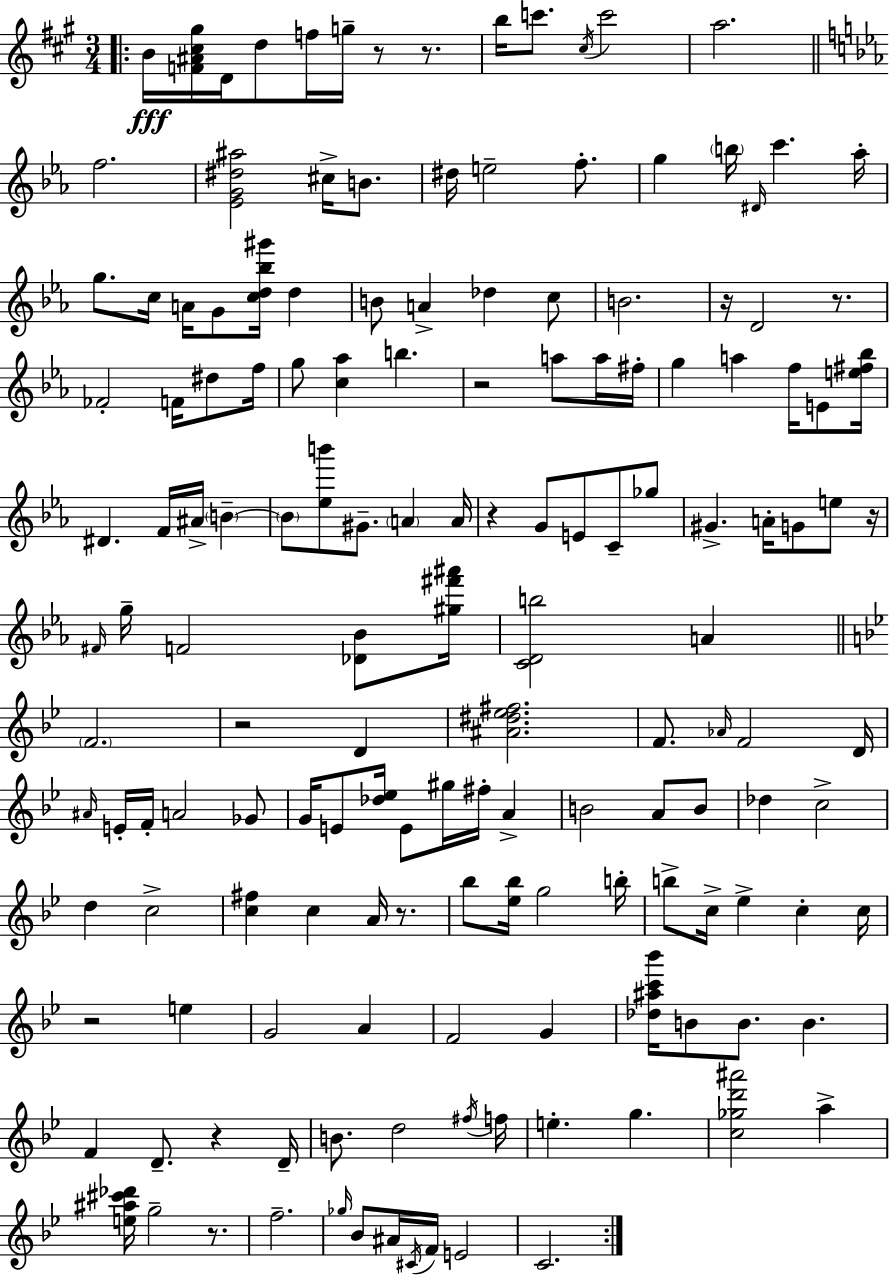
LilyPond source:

{
  \clef treble
  \numericTimeSignature
  \time 3/4
  \key a \major
  \repeat volta 2 { \bar ".|:" b'16\fff <f' ais' cis'' gis''>16 d'16 d''8 f''16 g''16-- r8 r8. | b''16 c'''8. \acciaccatura { cis''16 } c'''2 | a''2. | \bar "||" \break \key ees \major f''2. | <ees' g' dis'' ais''>2 cis''16-> b'8. | dis''16 e''2-- f''8.-. | g''4 \parenthesize b''16 \grace { dis'16 } c'''4. aes''16-. | \break g''8. c''16 a'16 g'8 <c'' d'' bes'' gis'''>16 d''4 | b'8 a'4-> des''4 c''8 | b'2. | r16 d'2 r8. | \break fes'2-. f'16 dis''8 f''16 | g''8 <c'' aes''>4 b''4. | r2 a''8 a''16 fis''16-. | g''4 a''4 f''16 e'8 <e'' fis'' bes''>16 | \break dis'4. f'16 ais'16-> \parenthesize b'4--~ | \parenthesize b'8 <ees'' b'''>8 gis'8.-- \parenthesize a'4 a'16 | r4 g'8 e'8 c'8-- ges''8 | gis'4.-> a'16-. g'8 e''8 r16 | \break \grace { fis'16 } g''16-- f'2 <des' bes'>8 <gis'' fis''' ais'''>16 | <c' d' b''>2 a'4 | \bar "||" \break \key bes \major \parenthesize f'2. | r2 d'4 | <ais' dis'' ees'' fis''>2. | f'8. \grace { aes'16 } f'2 d'16 | \break \grace { ais'16 } e'16-. f'16-. a'2 ges'8 | g'16 e'8 <des'' ees''>16 e'8 gis''16 fis''16-. a'4-> | b'2 a'8 b'8 | des''4 c''2-> | \break d''4 c''2-> | <c'' fis''>4 c''4 a'16 r8. | bes''8 <ees'' bes''>16 g''2 b''16-. | b''8-> c''16-> ees''4-> c''4-. c''16 | \break r2 e''4 | g'2 a'4 | f'2 g'4 | <des'' ais'' c''' bes'''>16 b'8 b'8. b'4. | \break f'4 d'8.-- r4 d'16-- | b'8. d''2 \acciaccatura { fis''16 } f''16 | e''4.-. g''4. | <c'' ges'' d''' ais'''>2 a''4-> | \break <e'' ais'' cis''' des'''>16 g''2-- r8. | f''2.-- | \grace { ges''16 } bes'8 ais'16 \acciaccatura { cis'16 } f'16 e'2 | c'2. | \break }
}